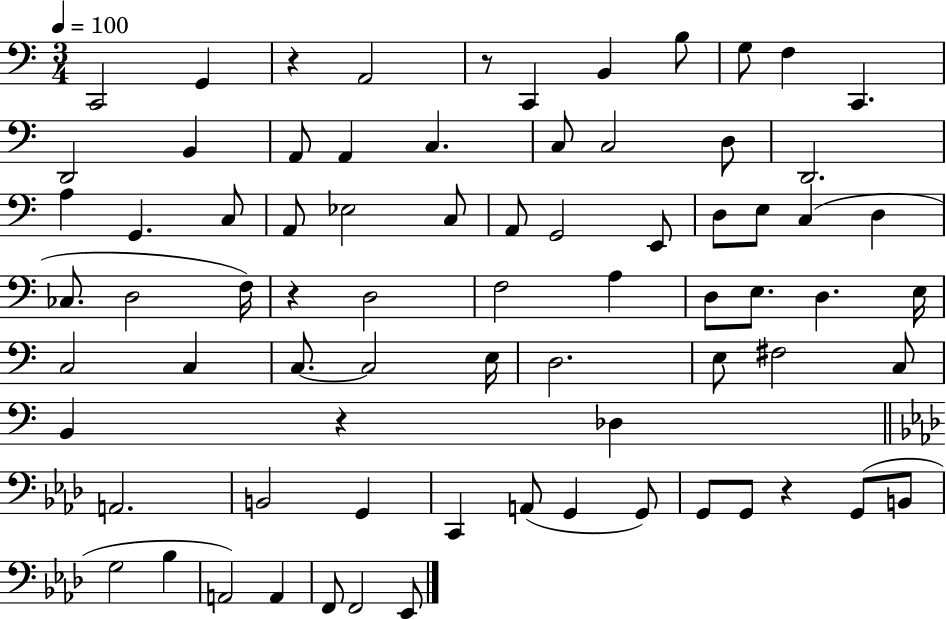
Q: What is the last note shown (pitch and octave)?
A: Eb2